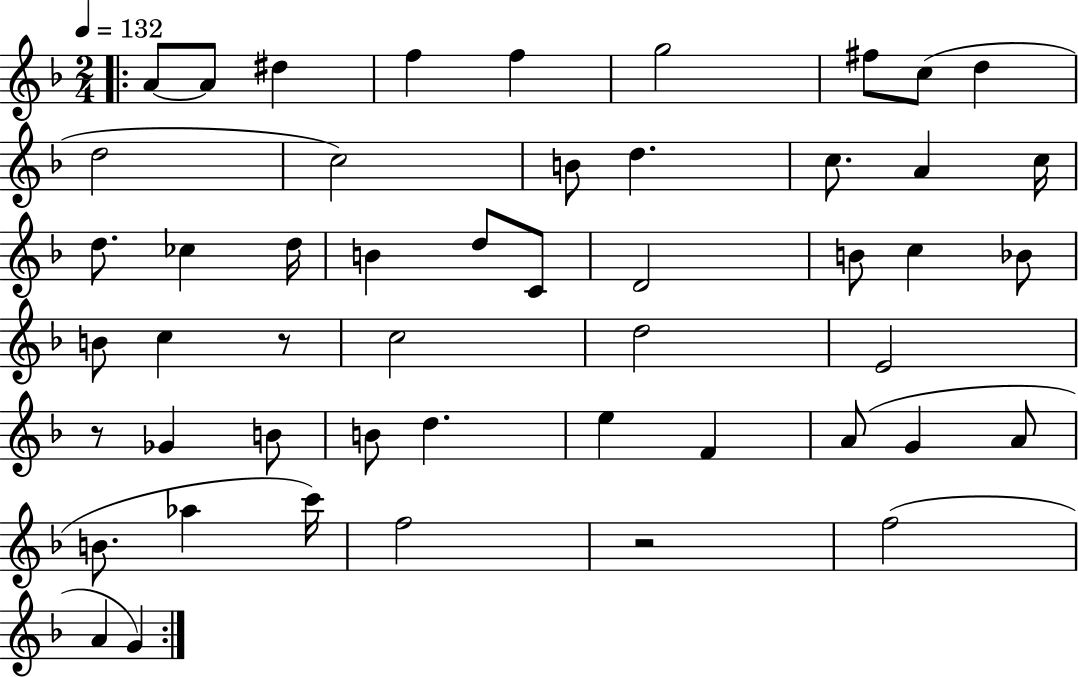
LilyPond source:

{
  \clef treble
  \numericTimeSignature
  \time 2/4
  \key f \major
  \tempo 4 = 132
  \repeat volta 2 { \bar ".|:" a'8~ a'8 dis''4 | f''4 f''4 | g''2 | fis''8 c''8( d''4 | \break d''2 | c''2) | b'8 d''4. | c''8. a'4 c''16 | \break d''8. ces''4 d''16 | b'4 d''8 c'8 | d'2 | b'8 c''4 bes'8 | \break b'8 c''4 r8 | c''2 | d''2 | e'2 | \break r8 ges'4 b'8 | b'8 d''4. | e''4 f'4 | a'8( g'4 a'8 | \break b'8. aes''4 c'''16) | f''2 | r2 | f''2( | \break a'4 g'4) | }
}